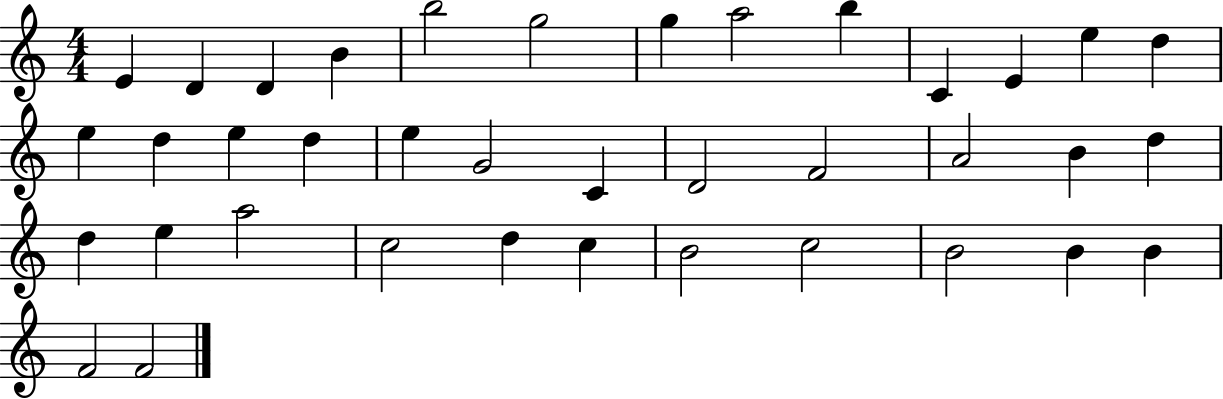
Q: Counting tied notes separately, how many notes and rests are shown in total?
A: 38